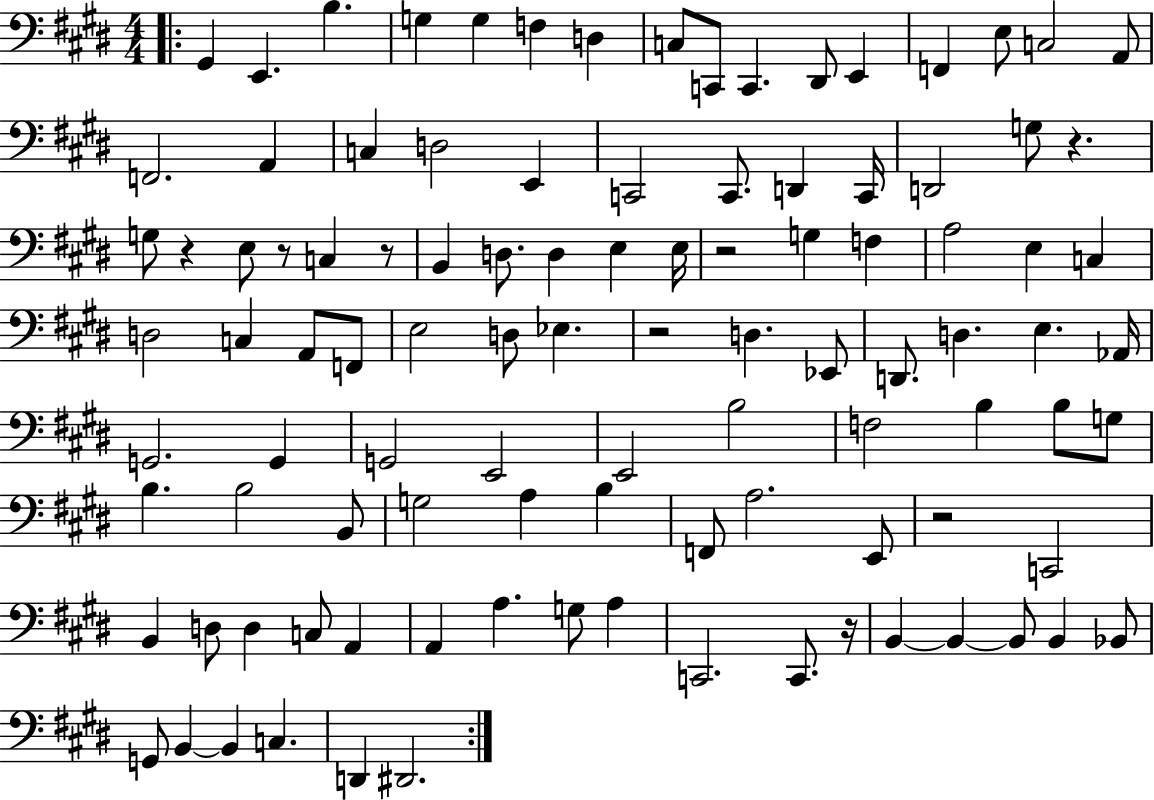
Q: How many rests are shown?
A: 8